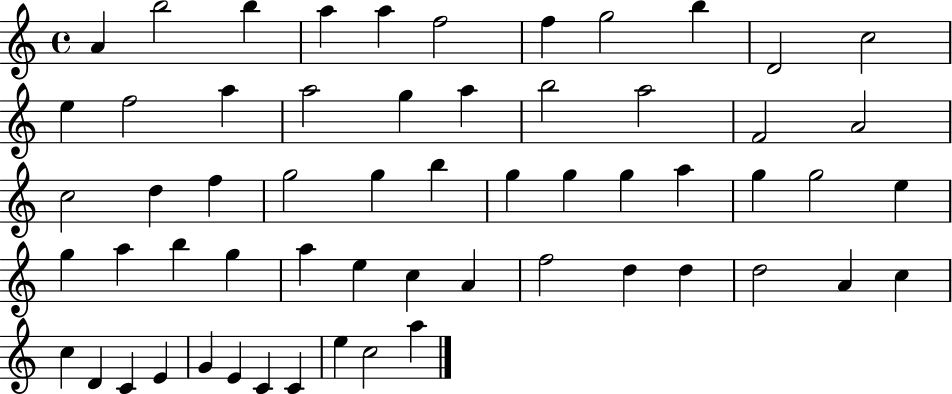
{
  \clef treble
  \time 4/4
  \defaultTimeSignature
  \key c \major
  a'4 b''2 b''4 | a''4 a''4 f''2 | f''4 g''2 b''4 | d'2 c''2 | \break e''4 f''2 a''4 | a''2 g''4 a''4 | b''2 a''2 | f'2 a'2 | \break c''2 d''4 f''4 | g''2 g''4 b''4 | g''4 g''4 g''4 a''4 | g''4 g''2 e''4 | \break g''4 a''4 b''4 g''4 | a''4 e''4 c''4 a'4 | f''2 d''4 d''4 | d''2 a'4 c''4 | \break c''4 d'4 c'4 e'4 | g'4 e'4 c'4 c'4 | e''4 c''2 a''4 | \bar "|."
}